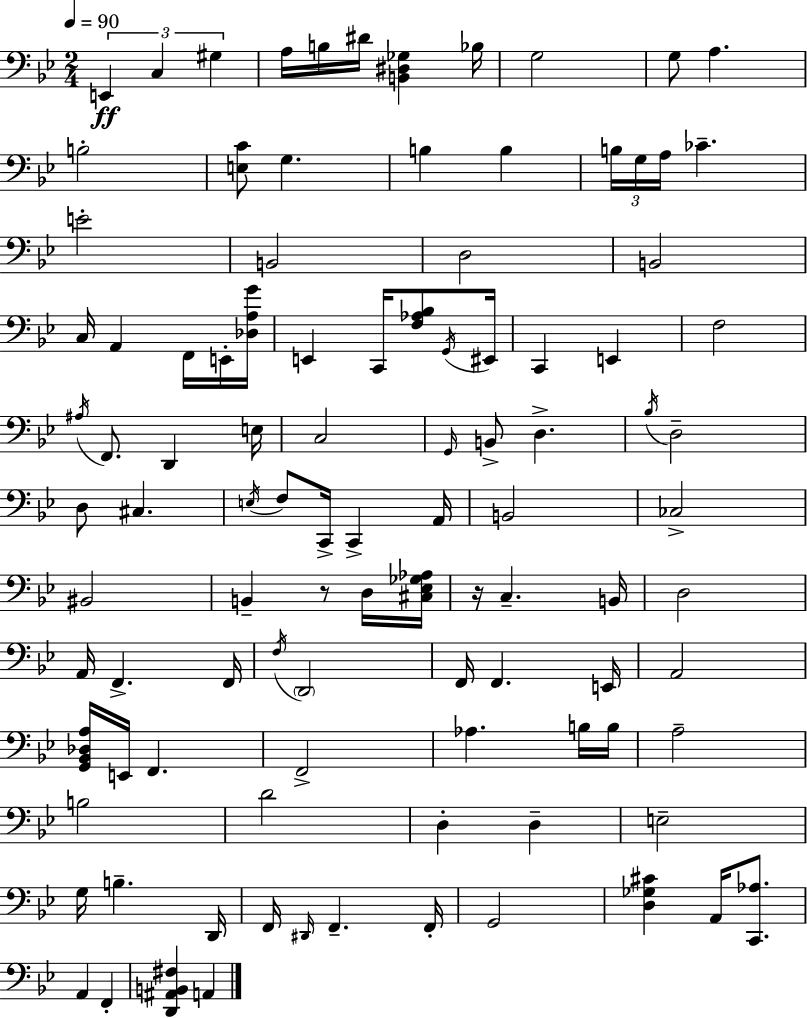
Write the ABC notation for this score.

X:1
T:
M:2/4
L:1/8
Q:1/4=90
K:Gm clef=bass
(3!ff!=E,,2 C,2 ^G,2 | A,/2 =B,/2 ^D/2 [=B,,^D,_G,]2 _B,/2 | G,4 | G, A,3 |
.=B,4 | [=E,C] G,3 | =B,2 =B,2 | (3=B,/2 G,/2 A,/2 !tenuto!_C3 |
.=E4 | =B,,4 | D,4 | =B,,4 |
C,/2 A,,2 F,,/2 .=E,,/2 [_D,A,G]/2 | =E,,2 C,,/2 [F,_A,B,] {/G,,/2} ^E,,/2 | C,,2 =E,,2 | F,4 |
{/^A,/2} F,,3/2 D,,2 =E,/2 | C,4 | {G,,/2} !accent!=B,, !accent!D,3 | {/B,/2} !tenuto!D,4 |
D, ^C,3 | {/=E,/2} F, !accent!C,,/2 !accent!C,,2 A,,/2 | =B,,4 | !accent!_C,4 |
^B,,4 | !tenuto!=B,,2 z D,/2 [^C,E,_G,_A,]/2 | z/2 !tenuto!C,3 =B,,/2 | D,4 |
A,,/2 !accent!F,,3 F,,/2 | {/F,/2} D,,4 | F,,/2 F,,3 =E,,/2 | A,,4 |
[G,,B,,_D,A,]/2 =E,,/2 F,,3 | !accent!F,,4 | _A,3 =B,/2 =B,/2 | !tenuto!A,4 |
=B,4 | D4 | .D,2 !tenuto!D,2 | !tenuto!=E,4 |
G,/2 !tenuto!=B,3 D,,/2 | F,,/2 {^D,,/2} !tenuto!F,,3 .F,,/2 | G,,4 | [D,_G,^C]2 A,,/2 [=C,,_A,]3/2 |
A,,2 .F,,2 | [D,,^A,,=B,,^F,]2 =A,,2 |]